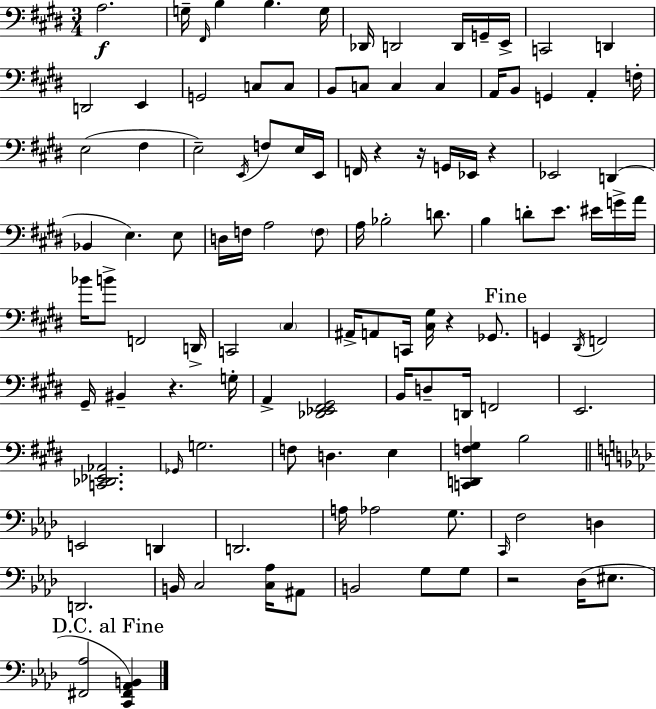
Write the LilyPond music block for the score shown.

{
  \clef bass
  \numericTimeSignature
  \time 3/4
  \key e \major
  a2.\f | g16-- \grace { fis,16 } b4 b4. g16 | des,16 d,2 d,16 g,16-- e,16-> | c,2 d,4 | \break d,2 e,4 | g,2 c8 c8 | b,8 c8 c4 c4 | a,16 b,8 g,4 a,4-. f16-. | \break e2( fis4 | e2--) \acciaccatura { e,16 } f8 e16 e,16 | f,16 r4 r16 g,16 ees,16 r4 | ees,2 d,4( | \break bes,4 e4.) e8 | d16 f16 a2 \parenthesize f8 | a16 bes2-. d'8. | b4 d'8-. e'8. eis'16 g'16-> a'16 | \break bes'16 b'8-> f,2 d,16-> | c,2 \parenthesize cis4 | ais,16-> a,8 c,16 <cis gis>16 r4 ges,8. | \once \override Score.RehearsalMark.break-visibility = #begin-of-line-invisible \once \override Score.RehearsalMark.self-alignment-X = #RIGHT \mark "Fine" g,4 \acciaccatura { dis,16 } f,2 | \break gis,16-- bis,4-- r4. g16-. | a,4-> <des, ees, fis, gis,>2 | b,16 d8-- d,16 f,2 | e,2. | \break <c, des, ees, aes,>2. | \grace { ges,16 } g2. | f8 d4. e4 | <c, d, f gis>4 b2 | \break \bar "||" \break \key f \minor e,2 d,4 | d,2. | a16 aes2 g8. | \grace { c,16 } f2 d4 | \break d,2. | b,16 c2 <c aes>16 ais,8 | b,2 g8 g8 | r2 des16( eis8. | \break <fis, aes>2 <c, fis, aes, b,>4) | \once \override Score.RehearsalMark.break-visibility = #begin-of-line-invisible \once \override Score.RehearsalMark.self-alignment-X = #RIGHT \mark "D.C. al Fine" \bar "|."
}